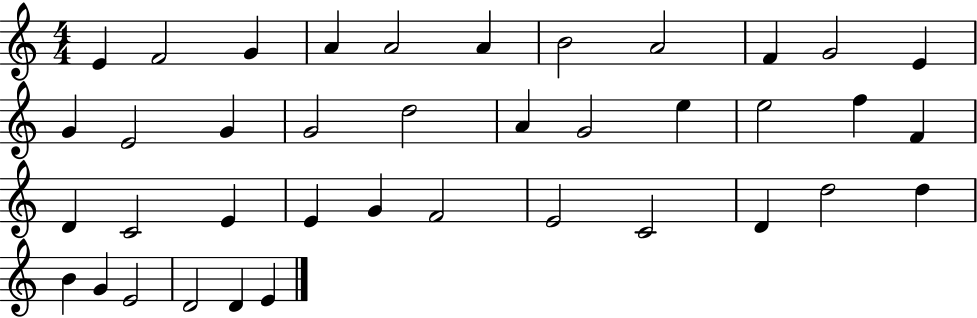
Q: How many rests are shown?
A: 0